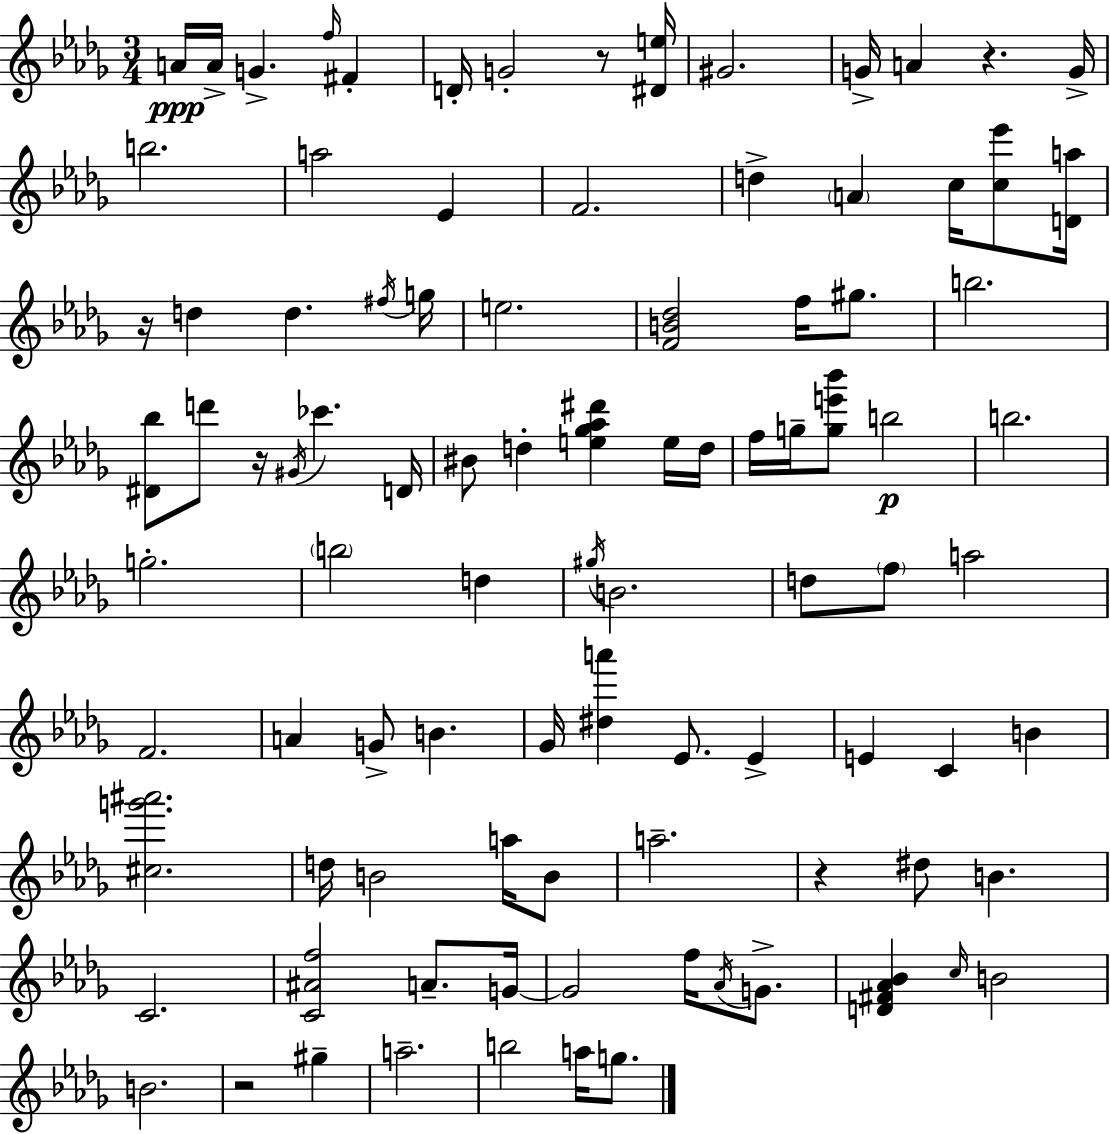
A4/s A4/s G4/q. {F5/s} F#4/q D4/s G4/h R/e [D#4,E5]/s G#4/h. G4/s A4/q R/q. G4/s B5/h. A5/h Eb4/q F4/h. D5/q A4/q C5/s [C5,Eb6]/e [D4,A5]/s R/s D5/q D5/q. {F#5/s} G5/s E5/h. [F4,B4,Db5]/h F5/s G#5/e. B5/h. [D#4,Bb5]/e D6/e R/s {G#4/s} Cb6/q. D4/s B#4/e D5/q [E5,Gb5,Ab5,D#6]/q E5/s D5/s F5/s G5/s [G5,E6,Bb6]/e B5/h B5/h. G5/h. B5/h D5/q {G#5/s} B4/h. D5/e F5/e A5/h F4/h. A4/q G4/e B4/q. Gb4/s [D#5,A6]/q Eb4/e. Eb4/q E4/q C4/q B4/q [C#5,G6,A#6]/h. D5/s B4/h A5/s B4/e A5/h. R/q D#5/e B4/q. C4/h. [C4,A#4,F5]/h A4/e. G4/s G4/h F5/s {Ab4/s} G4/e. [D4,F#4,Ab4,Bb4]/q {C5/s} B4/h B4/h. R/h G#5/q A5/h. B5/h A5/s G5/e.